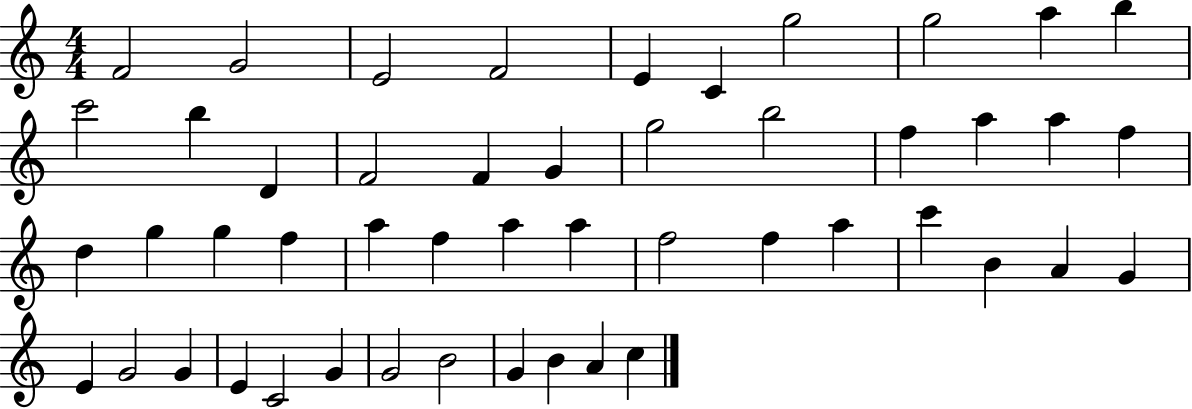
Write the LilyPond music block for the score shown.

{
  \clef treble
  \numericTimeSignature
  \time 4/4
  \key c \major
  f'2 g'2 | e'2 f'2 | e'4 c'4 g''2 | g''2 a''4 b''4 | \break c'''2 b''4 d'4 | f'2 f'4 g'4 | g''2 b''2 | f''4 a''4 a''4 f''4 | \break d''4 g''4 g''4 f''4 | a''4 f''4 a''4 a''4 | f''2 f''4 a''4 | c'''4 b'4 a'4 g'4 | \break e'4 g'2 g'4 | e'4 c'2 g'4 | g'2 b'2 | g'4 b'4 a'4 c''4 | \break \bar "|."
}